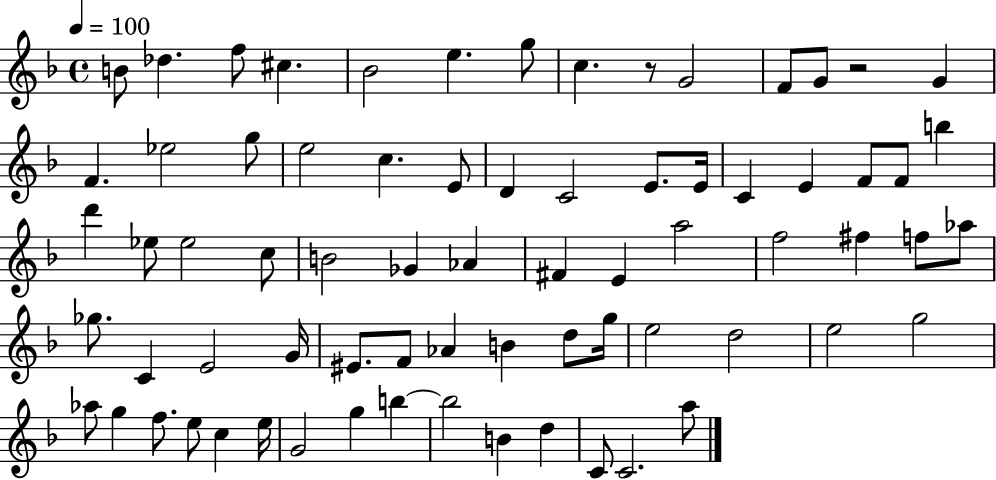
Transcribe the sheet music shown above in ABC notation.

X:1
T:
M:C
L:1/8
Q:1/4=100
K:F
=B _d3 f ^c3 | B4 e3 g | c3 z G4 | F G z4 G2 |
F3 _e4 g | e4 c3 E | D2 C4 E3/2 E/2 | C2 E2 F F =b2 |
d'2 _e _e4 c | =B4 _G2 _A2 | ^F2 E2 a4 | f4 ^f2 =f _a |
_g3/2 C2 E4 =G/2 | ^E3/2 F _A2 =B2 d g/2 | e4 d4 | e4 g4 |
_a g2 f3/2 e c2 e/2 | G4 g2 =b2- | =b4 =B2 d2 | C C6 a |]